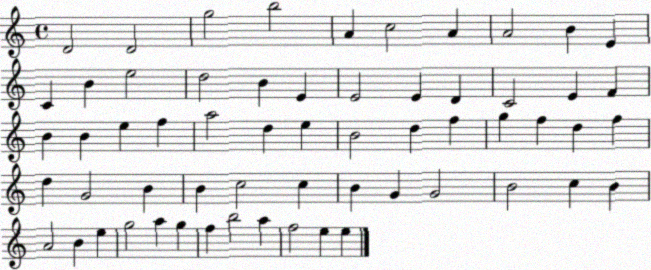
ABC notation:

X:1
T:
M:C
L:1/8
K:C
D4 D4 | g4 b4 | A2 c4 A2 | A4 B2 E2 |
C2 B2 e4 | d4 B2 E2 | E4 E2 D2 | C4 E2 F2 |
B2 B2 e2 f2 | a4 d2 e2 | B4 d2 f2 | g2 f2 d2 f2 |
d2 G4 B2 | B2 c4 c2 | B2 G2 G4 | B4 c2 B2 |
A4 B2 e2 | g4 a2 g2 | f2 b4 a2 | f4 e2 e2 |]